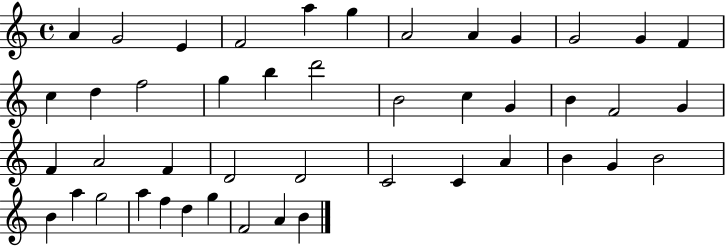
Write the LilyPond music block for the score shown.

{
  \clef treble
  \time 4/4
  \defaultTimeSignature
  \key c \major
  a'4 g'2 e'4 | f'2 a''4 g''4 | a'2 a'4 g'4 | g'2 g'4 f'4 | \break c''4 d''4 f''2 | g''4 b''4 d'''2 | b'2 c''4 g'4 | b'4 f'2 g'4 | \break f'4 a'2 f'4 | d'2 d'2 | c'2 c'4 a'4 | b'4 g'4 b'2 | \break b'4 a''4 g''2 | a''4 f''4 d''4 g''4 | f'2 a'4 b'4 | \bar "|."
}